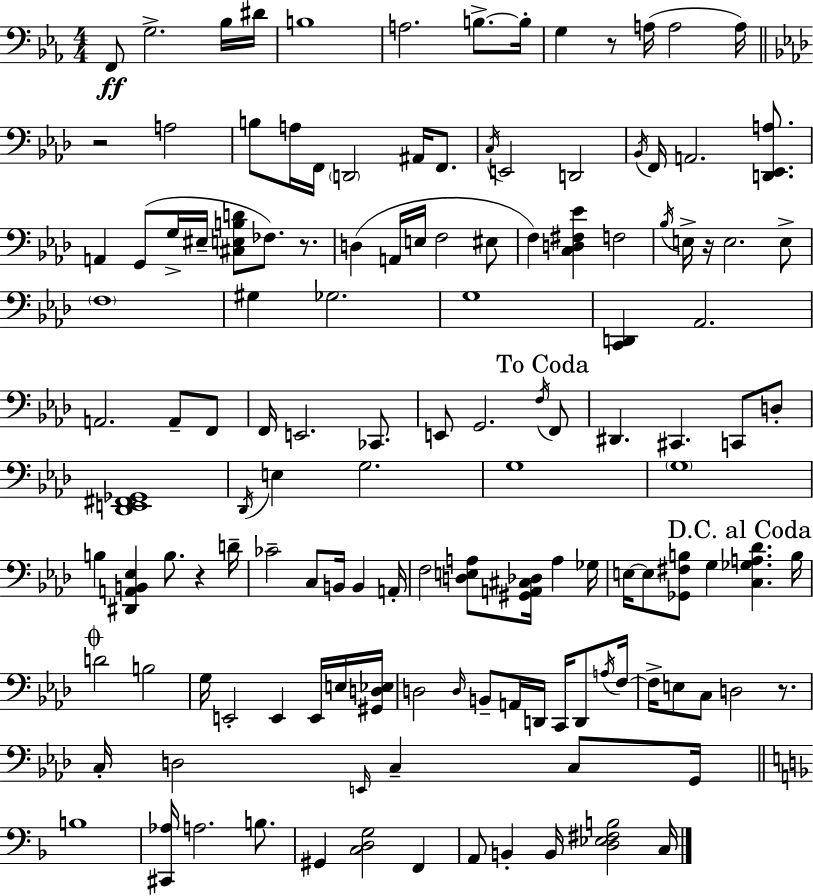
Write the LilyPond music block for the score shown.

{
  \clef bass
  \numericTimeSignature
  \time 4/4
  \key ees \major
  f,8\ff g2.-> bes16 dis'16 | b1 | a2. b8.->~ b16-. | g4 r8 a16( a2 a16) | \break \bar "||" \break \key aes \major r2 a2 | b8 a16 f,16 \parenthesize d,2 ais,16 f,8. | \acciaccatura { c16 } e,2 d,2 | \acciaccatura { bes,16 } f,16 a,2. <d, ees, a>8. | \break a,4 g,8( g16-> eis16-- <cis e b d'>8 fes8.) r8. | d4( a,16 e16 f2 eis8 | f4) <c d fis ees'>4 f2 | \acciaccatura { bes16 } e16-> r16 e2. e8-> | \break \parenthesize f1 | gis4 ges2. | g1 | <c, d,>4 aes,2. | \break a,2. a,8-- f,8 | f,16 e,2. ces,8. | e,8 g,2. \acciaccatura { f16 } f,8 | \once \override Score.RehearsalMark.break-visibility = #begin-of-line-invisible \once \override Score.RehearsalMark.self-alignment-X = #RIGHT \mark "To Coda" dis,4. cis,4. c,8 d8-. | \break <des, e, fis, ges,>1 | \acciaccatura { des,16 } e4 g2. | g1 | \parenthesize g1 | \break b4 <dis, a, b, ees>4 b8. r4 d'16-- | ces'2-- c8 b,16 b,4 a,16-. | f2 <d e a>8 <gis, a, cis des>16 a4 ges16 | e16~ e8 <ges, fis b>8 g4 <c ges a des'>4. b16 | \break \once \override Score.RehearsalMark.break-visibility = #begin-of-line-invisible \once \override Score.RehearsalMark.self-alignment-X = #RIGHT \mark "D.C. al Coda" <>^\markup { \musicglyph "scripts.coda" } d'2 b2 | g16 e,2-. e,4 e,16 e16 <gis, d ees>16 | d2 \grace { d16 } b,8-- a,16 d,16 c,16 d,8 \acciaccatura { a16 } f16~ | f16-> e8 c8 d2 r8. | \break c16-. d2 \grace { e,16 } c4-- c8 g,16 | \bar "||" \break \key f \major b1 | <cis, aes>16 a2. b8. | gis,4 <c d g>2 f,4 | a,8 b,4-. b,16 <d ees fis b>2 c16 | \break \bar "|."
}